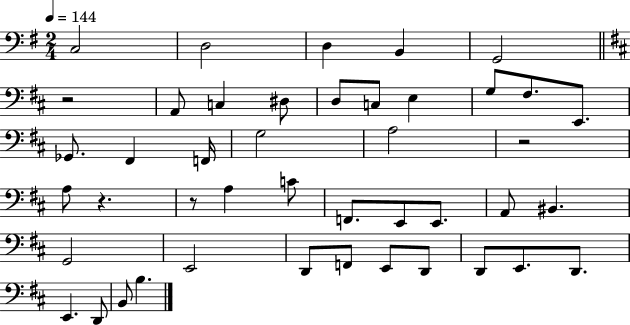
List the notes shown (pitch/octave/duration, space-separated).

C3/h D3/h D3/q B2/q G2/h R/h A2/e C3/q D#3/e D3/e C3/e E3/q G3/e F#3/e. E2/e. Gb2/e. F#2/q F2/s G3/h A3/h R/h A3/e R/q. R/e A3/q C4/e F2/e. E2/e E2/e. A2/e B#2/q. G2/h E2/h D2/e F2/e E2/e D2/e D2/e E2/e. D2/e. E2/q. D2/e B2/e B3/q.